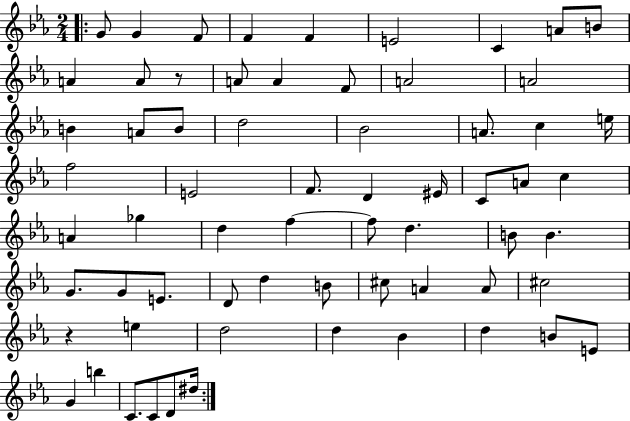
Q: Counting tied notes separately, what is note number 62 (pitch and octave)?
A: D4